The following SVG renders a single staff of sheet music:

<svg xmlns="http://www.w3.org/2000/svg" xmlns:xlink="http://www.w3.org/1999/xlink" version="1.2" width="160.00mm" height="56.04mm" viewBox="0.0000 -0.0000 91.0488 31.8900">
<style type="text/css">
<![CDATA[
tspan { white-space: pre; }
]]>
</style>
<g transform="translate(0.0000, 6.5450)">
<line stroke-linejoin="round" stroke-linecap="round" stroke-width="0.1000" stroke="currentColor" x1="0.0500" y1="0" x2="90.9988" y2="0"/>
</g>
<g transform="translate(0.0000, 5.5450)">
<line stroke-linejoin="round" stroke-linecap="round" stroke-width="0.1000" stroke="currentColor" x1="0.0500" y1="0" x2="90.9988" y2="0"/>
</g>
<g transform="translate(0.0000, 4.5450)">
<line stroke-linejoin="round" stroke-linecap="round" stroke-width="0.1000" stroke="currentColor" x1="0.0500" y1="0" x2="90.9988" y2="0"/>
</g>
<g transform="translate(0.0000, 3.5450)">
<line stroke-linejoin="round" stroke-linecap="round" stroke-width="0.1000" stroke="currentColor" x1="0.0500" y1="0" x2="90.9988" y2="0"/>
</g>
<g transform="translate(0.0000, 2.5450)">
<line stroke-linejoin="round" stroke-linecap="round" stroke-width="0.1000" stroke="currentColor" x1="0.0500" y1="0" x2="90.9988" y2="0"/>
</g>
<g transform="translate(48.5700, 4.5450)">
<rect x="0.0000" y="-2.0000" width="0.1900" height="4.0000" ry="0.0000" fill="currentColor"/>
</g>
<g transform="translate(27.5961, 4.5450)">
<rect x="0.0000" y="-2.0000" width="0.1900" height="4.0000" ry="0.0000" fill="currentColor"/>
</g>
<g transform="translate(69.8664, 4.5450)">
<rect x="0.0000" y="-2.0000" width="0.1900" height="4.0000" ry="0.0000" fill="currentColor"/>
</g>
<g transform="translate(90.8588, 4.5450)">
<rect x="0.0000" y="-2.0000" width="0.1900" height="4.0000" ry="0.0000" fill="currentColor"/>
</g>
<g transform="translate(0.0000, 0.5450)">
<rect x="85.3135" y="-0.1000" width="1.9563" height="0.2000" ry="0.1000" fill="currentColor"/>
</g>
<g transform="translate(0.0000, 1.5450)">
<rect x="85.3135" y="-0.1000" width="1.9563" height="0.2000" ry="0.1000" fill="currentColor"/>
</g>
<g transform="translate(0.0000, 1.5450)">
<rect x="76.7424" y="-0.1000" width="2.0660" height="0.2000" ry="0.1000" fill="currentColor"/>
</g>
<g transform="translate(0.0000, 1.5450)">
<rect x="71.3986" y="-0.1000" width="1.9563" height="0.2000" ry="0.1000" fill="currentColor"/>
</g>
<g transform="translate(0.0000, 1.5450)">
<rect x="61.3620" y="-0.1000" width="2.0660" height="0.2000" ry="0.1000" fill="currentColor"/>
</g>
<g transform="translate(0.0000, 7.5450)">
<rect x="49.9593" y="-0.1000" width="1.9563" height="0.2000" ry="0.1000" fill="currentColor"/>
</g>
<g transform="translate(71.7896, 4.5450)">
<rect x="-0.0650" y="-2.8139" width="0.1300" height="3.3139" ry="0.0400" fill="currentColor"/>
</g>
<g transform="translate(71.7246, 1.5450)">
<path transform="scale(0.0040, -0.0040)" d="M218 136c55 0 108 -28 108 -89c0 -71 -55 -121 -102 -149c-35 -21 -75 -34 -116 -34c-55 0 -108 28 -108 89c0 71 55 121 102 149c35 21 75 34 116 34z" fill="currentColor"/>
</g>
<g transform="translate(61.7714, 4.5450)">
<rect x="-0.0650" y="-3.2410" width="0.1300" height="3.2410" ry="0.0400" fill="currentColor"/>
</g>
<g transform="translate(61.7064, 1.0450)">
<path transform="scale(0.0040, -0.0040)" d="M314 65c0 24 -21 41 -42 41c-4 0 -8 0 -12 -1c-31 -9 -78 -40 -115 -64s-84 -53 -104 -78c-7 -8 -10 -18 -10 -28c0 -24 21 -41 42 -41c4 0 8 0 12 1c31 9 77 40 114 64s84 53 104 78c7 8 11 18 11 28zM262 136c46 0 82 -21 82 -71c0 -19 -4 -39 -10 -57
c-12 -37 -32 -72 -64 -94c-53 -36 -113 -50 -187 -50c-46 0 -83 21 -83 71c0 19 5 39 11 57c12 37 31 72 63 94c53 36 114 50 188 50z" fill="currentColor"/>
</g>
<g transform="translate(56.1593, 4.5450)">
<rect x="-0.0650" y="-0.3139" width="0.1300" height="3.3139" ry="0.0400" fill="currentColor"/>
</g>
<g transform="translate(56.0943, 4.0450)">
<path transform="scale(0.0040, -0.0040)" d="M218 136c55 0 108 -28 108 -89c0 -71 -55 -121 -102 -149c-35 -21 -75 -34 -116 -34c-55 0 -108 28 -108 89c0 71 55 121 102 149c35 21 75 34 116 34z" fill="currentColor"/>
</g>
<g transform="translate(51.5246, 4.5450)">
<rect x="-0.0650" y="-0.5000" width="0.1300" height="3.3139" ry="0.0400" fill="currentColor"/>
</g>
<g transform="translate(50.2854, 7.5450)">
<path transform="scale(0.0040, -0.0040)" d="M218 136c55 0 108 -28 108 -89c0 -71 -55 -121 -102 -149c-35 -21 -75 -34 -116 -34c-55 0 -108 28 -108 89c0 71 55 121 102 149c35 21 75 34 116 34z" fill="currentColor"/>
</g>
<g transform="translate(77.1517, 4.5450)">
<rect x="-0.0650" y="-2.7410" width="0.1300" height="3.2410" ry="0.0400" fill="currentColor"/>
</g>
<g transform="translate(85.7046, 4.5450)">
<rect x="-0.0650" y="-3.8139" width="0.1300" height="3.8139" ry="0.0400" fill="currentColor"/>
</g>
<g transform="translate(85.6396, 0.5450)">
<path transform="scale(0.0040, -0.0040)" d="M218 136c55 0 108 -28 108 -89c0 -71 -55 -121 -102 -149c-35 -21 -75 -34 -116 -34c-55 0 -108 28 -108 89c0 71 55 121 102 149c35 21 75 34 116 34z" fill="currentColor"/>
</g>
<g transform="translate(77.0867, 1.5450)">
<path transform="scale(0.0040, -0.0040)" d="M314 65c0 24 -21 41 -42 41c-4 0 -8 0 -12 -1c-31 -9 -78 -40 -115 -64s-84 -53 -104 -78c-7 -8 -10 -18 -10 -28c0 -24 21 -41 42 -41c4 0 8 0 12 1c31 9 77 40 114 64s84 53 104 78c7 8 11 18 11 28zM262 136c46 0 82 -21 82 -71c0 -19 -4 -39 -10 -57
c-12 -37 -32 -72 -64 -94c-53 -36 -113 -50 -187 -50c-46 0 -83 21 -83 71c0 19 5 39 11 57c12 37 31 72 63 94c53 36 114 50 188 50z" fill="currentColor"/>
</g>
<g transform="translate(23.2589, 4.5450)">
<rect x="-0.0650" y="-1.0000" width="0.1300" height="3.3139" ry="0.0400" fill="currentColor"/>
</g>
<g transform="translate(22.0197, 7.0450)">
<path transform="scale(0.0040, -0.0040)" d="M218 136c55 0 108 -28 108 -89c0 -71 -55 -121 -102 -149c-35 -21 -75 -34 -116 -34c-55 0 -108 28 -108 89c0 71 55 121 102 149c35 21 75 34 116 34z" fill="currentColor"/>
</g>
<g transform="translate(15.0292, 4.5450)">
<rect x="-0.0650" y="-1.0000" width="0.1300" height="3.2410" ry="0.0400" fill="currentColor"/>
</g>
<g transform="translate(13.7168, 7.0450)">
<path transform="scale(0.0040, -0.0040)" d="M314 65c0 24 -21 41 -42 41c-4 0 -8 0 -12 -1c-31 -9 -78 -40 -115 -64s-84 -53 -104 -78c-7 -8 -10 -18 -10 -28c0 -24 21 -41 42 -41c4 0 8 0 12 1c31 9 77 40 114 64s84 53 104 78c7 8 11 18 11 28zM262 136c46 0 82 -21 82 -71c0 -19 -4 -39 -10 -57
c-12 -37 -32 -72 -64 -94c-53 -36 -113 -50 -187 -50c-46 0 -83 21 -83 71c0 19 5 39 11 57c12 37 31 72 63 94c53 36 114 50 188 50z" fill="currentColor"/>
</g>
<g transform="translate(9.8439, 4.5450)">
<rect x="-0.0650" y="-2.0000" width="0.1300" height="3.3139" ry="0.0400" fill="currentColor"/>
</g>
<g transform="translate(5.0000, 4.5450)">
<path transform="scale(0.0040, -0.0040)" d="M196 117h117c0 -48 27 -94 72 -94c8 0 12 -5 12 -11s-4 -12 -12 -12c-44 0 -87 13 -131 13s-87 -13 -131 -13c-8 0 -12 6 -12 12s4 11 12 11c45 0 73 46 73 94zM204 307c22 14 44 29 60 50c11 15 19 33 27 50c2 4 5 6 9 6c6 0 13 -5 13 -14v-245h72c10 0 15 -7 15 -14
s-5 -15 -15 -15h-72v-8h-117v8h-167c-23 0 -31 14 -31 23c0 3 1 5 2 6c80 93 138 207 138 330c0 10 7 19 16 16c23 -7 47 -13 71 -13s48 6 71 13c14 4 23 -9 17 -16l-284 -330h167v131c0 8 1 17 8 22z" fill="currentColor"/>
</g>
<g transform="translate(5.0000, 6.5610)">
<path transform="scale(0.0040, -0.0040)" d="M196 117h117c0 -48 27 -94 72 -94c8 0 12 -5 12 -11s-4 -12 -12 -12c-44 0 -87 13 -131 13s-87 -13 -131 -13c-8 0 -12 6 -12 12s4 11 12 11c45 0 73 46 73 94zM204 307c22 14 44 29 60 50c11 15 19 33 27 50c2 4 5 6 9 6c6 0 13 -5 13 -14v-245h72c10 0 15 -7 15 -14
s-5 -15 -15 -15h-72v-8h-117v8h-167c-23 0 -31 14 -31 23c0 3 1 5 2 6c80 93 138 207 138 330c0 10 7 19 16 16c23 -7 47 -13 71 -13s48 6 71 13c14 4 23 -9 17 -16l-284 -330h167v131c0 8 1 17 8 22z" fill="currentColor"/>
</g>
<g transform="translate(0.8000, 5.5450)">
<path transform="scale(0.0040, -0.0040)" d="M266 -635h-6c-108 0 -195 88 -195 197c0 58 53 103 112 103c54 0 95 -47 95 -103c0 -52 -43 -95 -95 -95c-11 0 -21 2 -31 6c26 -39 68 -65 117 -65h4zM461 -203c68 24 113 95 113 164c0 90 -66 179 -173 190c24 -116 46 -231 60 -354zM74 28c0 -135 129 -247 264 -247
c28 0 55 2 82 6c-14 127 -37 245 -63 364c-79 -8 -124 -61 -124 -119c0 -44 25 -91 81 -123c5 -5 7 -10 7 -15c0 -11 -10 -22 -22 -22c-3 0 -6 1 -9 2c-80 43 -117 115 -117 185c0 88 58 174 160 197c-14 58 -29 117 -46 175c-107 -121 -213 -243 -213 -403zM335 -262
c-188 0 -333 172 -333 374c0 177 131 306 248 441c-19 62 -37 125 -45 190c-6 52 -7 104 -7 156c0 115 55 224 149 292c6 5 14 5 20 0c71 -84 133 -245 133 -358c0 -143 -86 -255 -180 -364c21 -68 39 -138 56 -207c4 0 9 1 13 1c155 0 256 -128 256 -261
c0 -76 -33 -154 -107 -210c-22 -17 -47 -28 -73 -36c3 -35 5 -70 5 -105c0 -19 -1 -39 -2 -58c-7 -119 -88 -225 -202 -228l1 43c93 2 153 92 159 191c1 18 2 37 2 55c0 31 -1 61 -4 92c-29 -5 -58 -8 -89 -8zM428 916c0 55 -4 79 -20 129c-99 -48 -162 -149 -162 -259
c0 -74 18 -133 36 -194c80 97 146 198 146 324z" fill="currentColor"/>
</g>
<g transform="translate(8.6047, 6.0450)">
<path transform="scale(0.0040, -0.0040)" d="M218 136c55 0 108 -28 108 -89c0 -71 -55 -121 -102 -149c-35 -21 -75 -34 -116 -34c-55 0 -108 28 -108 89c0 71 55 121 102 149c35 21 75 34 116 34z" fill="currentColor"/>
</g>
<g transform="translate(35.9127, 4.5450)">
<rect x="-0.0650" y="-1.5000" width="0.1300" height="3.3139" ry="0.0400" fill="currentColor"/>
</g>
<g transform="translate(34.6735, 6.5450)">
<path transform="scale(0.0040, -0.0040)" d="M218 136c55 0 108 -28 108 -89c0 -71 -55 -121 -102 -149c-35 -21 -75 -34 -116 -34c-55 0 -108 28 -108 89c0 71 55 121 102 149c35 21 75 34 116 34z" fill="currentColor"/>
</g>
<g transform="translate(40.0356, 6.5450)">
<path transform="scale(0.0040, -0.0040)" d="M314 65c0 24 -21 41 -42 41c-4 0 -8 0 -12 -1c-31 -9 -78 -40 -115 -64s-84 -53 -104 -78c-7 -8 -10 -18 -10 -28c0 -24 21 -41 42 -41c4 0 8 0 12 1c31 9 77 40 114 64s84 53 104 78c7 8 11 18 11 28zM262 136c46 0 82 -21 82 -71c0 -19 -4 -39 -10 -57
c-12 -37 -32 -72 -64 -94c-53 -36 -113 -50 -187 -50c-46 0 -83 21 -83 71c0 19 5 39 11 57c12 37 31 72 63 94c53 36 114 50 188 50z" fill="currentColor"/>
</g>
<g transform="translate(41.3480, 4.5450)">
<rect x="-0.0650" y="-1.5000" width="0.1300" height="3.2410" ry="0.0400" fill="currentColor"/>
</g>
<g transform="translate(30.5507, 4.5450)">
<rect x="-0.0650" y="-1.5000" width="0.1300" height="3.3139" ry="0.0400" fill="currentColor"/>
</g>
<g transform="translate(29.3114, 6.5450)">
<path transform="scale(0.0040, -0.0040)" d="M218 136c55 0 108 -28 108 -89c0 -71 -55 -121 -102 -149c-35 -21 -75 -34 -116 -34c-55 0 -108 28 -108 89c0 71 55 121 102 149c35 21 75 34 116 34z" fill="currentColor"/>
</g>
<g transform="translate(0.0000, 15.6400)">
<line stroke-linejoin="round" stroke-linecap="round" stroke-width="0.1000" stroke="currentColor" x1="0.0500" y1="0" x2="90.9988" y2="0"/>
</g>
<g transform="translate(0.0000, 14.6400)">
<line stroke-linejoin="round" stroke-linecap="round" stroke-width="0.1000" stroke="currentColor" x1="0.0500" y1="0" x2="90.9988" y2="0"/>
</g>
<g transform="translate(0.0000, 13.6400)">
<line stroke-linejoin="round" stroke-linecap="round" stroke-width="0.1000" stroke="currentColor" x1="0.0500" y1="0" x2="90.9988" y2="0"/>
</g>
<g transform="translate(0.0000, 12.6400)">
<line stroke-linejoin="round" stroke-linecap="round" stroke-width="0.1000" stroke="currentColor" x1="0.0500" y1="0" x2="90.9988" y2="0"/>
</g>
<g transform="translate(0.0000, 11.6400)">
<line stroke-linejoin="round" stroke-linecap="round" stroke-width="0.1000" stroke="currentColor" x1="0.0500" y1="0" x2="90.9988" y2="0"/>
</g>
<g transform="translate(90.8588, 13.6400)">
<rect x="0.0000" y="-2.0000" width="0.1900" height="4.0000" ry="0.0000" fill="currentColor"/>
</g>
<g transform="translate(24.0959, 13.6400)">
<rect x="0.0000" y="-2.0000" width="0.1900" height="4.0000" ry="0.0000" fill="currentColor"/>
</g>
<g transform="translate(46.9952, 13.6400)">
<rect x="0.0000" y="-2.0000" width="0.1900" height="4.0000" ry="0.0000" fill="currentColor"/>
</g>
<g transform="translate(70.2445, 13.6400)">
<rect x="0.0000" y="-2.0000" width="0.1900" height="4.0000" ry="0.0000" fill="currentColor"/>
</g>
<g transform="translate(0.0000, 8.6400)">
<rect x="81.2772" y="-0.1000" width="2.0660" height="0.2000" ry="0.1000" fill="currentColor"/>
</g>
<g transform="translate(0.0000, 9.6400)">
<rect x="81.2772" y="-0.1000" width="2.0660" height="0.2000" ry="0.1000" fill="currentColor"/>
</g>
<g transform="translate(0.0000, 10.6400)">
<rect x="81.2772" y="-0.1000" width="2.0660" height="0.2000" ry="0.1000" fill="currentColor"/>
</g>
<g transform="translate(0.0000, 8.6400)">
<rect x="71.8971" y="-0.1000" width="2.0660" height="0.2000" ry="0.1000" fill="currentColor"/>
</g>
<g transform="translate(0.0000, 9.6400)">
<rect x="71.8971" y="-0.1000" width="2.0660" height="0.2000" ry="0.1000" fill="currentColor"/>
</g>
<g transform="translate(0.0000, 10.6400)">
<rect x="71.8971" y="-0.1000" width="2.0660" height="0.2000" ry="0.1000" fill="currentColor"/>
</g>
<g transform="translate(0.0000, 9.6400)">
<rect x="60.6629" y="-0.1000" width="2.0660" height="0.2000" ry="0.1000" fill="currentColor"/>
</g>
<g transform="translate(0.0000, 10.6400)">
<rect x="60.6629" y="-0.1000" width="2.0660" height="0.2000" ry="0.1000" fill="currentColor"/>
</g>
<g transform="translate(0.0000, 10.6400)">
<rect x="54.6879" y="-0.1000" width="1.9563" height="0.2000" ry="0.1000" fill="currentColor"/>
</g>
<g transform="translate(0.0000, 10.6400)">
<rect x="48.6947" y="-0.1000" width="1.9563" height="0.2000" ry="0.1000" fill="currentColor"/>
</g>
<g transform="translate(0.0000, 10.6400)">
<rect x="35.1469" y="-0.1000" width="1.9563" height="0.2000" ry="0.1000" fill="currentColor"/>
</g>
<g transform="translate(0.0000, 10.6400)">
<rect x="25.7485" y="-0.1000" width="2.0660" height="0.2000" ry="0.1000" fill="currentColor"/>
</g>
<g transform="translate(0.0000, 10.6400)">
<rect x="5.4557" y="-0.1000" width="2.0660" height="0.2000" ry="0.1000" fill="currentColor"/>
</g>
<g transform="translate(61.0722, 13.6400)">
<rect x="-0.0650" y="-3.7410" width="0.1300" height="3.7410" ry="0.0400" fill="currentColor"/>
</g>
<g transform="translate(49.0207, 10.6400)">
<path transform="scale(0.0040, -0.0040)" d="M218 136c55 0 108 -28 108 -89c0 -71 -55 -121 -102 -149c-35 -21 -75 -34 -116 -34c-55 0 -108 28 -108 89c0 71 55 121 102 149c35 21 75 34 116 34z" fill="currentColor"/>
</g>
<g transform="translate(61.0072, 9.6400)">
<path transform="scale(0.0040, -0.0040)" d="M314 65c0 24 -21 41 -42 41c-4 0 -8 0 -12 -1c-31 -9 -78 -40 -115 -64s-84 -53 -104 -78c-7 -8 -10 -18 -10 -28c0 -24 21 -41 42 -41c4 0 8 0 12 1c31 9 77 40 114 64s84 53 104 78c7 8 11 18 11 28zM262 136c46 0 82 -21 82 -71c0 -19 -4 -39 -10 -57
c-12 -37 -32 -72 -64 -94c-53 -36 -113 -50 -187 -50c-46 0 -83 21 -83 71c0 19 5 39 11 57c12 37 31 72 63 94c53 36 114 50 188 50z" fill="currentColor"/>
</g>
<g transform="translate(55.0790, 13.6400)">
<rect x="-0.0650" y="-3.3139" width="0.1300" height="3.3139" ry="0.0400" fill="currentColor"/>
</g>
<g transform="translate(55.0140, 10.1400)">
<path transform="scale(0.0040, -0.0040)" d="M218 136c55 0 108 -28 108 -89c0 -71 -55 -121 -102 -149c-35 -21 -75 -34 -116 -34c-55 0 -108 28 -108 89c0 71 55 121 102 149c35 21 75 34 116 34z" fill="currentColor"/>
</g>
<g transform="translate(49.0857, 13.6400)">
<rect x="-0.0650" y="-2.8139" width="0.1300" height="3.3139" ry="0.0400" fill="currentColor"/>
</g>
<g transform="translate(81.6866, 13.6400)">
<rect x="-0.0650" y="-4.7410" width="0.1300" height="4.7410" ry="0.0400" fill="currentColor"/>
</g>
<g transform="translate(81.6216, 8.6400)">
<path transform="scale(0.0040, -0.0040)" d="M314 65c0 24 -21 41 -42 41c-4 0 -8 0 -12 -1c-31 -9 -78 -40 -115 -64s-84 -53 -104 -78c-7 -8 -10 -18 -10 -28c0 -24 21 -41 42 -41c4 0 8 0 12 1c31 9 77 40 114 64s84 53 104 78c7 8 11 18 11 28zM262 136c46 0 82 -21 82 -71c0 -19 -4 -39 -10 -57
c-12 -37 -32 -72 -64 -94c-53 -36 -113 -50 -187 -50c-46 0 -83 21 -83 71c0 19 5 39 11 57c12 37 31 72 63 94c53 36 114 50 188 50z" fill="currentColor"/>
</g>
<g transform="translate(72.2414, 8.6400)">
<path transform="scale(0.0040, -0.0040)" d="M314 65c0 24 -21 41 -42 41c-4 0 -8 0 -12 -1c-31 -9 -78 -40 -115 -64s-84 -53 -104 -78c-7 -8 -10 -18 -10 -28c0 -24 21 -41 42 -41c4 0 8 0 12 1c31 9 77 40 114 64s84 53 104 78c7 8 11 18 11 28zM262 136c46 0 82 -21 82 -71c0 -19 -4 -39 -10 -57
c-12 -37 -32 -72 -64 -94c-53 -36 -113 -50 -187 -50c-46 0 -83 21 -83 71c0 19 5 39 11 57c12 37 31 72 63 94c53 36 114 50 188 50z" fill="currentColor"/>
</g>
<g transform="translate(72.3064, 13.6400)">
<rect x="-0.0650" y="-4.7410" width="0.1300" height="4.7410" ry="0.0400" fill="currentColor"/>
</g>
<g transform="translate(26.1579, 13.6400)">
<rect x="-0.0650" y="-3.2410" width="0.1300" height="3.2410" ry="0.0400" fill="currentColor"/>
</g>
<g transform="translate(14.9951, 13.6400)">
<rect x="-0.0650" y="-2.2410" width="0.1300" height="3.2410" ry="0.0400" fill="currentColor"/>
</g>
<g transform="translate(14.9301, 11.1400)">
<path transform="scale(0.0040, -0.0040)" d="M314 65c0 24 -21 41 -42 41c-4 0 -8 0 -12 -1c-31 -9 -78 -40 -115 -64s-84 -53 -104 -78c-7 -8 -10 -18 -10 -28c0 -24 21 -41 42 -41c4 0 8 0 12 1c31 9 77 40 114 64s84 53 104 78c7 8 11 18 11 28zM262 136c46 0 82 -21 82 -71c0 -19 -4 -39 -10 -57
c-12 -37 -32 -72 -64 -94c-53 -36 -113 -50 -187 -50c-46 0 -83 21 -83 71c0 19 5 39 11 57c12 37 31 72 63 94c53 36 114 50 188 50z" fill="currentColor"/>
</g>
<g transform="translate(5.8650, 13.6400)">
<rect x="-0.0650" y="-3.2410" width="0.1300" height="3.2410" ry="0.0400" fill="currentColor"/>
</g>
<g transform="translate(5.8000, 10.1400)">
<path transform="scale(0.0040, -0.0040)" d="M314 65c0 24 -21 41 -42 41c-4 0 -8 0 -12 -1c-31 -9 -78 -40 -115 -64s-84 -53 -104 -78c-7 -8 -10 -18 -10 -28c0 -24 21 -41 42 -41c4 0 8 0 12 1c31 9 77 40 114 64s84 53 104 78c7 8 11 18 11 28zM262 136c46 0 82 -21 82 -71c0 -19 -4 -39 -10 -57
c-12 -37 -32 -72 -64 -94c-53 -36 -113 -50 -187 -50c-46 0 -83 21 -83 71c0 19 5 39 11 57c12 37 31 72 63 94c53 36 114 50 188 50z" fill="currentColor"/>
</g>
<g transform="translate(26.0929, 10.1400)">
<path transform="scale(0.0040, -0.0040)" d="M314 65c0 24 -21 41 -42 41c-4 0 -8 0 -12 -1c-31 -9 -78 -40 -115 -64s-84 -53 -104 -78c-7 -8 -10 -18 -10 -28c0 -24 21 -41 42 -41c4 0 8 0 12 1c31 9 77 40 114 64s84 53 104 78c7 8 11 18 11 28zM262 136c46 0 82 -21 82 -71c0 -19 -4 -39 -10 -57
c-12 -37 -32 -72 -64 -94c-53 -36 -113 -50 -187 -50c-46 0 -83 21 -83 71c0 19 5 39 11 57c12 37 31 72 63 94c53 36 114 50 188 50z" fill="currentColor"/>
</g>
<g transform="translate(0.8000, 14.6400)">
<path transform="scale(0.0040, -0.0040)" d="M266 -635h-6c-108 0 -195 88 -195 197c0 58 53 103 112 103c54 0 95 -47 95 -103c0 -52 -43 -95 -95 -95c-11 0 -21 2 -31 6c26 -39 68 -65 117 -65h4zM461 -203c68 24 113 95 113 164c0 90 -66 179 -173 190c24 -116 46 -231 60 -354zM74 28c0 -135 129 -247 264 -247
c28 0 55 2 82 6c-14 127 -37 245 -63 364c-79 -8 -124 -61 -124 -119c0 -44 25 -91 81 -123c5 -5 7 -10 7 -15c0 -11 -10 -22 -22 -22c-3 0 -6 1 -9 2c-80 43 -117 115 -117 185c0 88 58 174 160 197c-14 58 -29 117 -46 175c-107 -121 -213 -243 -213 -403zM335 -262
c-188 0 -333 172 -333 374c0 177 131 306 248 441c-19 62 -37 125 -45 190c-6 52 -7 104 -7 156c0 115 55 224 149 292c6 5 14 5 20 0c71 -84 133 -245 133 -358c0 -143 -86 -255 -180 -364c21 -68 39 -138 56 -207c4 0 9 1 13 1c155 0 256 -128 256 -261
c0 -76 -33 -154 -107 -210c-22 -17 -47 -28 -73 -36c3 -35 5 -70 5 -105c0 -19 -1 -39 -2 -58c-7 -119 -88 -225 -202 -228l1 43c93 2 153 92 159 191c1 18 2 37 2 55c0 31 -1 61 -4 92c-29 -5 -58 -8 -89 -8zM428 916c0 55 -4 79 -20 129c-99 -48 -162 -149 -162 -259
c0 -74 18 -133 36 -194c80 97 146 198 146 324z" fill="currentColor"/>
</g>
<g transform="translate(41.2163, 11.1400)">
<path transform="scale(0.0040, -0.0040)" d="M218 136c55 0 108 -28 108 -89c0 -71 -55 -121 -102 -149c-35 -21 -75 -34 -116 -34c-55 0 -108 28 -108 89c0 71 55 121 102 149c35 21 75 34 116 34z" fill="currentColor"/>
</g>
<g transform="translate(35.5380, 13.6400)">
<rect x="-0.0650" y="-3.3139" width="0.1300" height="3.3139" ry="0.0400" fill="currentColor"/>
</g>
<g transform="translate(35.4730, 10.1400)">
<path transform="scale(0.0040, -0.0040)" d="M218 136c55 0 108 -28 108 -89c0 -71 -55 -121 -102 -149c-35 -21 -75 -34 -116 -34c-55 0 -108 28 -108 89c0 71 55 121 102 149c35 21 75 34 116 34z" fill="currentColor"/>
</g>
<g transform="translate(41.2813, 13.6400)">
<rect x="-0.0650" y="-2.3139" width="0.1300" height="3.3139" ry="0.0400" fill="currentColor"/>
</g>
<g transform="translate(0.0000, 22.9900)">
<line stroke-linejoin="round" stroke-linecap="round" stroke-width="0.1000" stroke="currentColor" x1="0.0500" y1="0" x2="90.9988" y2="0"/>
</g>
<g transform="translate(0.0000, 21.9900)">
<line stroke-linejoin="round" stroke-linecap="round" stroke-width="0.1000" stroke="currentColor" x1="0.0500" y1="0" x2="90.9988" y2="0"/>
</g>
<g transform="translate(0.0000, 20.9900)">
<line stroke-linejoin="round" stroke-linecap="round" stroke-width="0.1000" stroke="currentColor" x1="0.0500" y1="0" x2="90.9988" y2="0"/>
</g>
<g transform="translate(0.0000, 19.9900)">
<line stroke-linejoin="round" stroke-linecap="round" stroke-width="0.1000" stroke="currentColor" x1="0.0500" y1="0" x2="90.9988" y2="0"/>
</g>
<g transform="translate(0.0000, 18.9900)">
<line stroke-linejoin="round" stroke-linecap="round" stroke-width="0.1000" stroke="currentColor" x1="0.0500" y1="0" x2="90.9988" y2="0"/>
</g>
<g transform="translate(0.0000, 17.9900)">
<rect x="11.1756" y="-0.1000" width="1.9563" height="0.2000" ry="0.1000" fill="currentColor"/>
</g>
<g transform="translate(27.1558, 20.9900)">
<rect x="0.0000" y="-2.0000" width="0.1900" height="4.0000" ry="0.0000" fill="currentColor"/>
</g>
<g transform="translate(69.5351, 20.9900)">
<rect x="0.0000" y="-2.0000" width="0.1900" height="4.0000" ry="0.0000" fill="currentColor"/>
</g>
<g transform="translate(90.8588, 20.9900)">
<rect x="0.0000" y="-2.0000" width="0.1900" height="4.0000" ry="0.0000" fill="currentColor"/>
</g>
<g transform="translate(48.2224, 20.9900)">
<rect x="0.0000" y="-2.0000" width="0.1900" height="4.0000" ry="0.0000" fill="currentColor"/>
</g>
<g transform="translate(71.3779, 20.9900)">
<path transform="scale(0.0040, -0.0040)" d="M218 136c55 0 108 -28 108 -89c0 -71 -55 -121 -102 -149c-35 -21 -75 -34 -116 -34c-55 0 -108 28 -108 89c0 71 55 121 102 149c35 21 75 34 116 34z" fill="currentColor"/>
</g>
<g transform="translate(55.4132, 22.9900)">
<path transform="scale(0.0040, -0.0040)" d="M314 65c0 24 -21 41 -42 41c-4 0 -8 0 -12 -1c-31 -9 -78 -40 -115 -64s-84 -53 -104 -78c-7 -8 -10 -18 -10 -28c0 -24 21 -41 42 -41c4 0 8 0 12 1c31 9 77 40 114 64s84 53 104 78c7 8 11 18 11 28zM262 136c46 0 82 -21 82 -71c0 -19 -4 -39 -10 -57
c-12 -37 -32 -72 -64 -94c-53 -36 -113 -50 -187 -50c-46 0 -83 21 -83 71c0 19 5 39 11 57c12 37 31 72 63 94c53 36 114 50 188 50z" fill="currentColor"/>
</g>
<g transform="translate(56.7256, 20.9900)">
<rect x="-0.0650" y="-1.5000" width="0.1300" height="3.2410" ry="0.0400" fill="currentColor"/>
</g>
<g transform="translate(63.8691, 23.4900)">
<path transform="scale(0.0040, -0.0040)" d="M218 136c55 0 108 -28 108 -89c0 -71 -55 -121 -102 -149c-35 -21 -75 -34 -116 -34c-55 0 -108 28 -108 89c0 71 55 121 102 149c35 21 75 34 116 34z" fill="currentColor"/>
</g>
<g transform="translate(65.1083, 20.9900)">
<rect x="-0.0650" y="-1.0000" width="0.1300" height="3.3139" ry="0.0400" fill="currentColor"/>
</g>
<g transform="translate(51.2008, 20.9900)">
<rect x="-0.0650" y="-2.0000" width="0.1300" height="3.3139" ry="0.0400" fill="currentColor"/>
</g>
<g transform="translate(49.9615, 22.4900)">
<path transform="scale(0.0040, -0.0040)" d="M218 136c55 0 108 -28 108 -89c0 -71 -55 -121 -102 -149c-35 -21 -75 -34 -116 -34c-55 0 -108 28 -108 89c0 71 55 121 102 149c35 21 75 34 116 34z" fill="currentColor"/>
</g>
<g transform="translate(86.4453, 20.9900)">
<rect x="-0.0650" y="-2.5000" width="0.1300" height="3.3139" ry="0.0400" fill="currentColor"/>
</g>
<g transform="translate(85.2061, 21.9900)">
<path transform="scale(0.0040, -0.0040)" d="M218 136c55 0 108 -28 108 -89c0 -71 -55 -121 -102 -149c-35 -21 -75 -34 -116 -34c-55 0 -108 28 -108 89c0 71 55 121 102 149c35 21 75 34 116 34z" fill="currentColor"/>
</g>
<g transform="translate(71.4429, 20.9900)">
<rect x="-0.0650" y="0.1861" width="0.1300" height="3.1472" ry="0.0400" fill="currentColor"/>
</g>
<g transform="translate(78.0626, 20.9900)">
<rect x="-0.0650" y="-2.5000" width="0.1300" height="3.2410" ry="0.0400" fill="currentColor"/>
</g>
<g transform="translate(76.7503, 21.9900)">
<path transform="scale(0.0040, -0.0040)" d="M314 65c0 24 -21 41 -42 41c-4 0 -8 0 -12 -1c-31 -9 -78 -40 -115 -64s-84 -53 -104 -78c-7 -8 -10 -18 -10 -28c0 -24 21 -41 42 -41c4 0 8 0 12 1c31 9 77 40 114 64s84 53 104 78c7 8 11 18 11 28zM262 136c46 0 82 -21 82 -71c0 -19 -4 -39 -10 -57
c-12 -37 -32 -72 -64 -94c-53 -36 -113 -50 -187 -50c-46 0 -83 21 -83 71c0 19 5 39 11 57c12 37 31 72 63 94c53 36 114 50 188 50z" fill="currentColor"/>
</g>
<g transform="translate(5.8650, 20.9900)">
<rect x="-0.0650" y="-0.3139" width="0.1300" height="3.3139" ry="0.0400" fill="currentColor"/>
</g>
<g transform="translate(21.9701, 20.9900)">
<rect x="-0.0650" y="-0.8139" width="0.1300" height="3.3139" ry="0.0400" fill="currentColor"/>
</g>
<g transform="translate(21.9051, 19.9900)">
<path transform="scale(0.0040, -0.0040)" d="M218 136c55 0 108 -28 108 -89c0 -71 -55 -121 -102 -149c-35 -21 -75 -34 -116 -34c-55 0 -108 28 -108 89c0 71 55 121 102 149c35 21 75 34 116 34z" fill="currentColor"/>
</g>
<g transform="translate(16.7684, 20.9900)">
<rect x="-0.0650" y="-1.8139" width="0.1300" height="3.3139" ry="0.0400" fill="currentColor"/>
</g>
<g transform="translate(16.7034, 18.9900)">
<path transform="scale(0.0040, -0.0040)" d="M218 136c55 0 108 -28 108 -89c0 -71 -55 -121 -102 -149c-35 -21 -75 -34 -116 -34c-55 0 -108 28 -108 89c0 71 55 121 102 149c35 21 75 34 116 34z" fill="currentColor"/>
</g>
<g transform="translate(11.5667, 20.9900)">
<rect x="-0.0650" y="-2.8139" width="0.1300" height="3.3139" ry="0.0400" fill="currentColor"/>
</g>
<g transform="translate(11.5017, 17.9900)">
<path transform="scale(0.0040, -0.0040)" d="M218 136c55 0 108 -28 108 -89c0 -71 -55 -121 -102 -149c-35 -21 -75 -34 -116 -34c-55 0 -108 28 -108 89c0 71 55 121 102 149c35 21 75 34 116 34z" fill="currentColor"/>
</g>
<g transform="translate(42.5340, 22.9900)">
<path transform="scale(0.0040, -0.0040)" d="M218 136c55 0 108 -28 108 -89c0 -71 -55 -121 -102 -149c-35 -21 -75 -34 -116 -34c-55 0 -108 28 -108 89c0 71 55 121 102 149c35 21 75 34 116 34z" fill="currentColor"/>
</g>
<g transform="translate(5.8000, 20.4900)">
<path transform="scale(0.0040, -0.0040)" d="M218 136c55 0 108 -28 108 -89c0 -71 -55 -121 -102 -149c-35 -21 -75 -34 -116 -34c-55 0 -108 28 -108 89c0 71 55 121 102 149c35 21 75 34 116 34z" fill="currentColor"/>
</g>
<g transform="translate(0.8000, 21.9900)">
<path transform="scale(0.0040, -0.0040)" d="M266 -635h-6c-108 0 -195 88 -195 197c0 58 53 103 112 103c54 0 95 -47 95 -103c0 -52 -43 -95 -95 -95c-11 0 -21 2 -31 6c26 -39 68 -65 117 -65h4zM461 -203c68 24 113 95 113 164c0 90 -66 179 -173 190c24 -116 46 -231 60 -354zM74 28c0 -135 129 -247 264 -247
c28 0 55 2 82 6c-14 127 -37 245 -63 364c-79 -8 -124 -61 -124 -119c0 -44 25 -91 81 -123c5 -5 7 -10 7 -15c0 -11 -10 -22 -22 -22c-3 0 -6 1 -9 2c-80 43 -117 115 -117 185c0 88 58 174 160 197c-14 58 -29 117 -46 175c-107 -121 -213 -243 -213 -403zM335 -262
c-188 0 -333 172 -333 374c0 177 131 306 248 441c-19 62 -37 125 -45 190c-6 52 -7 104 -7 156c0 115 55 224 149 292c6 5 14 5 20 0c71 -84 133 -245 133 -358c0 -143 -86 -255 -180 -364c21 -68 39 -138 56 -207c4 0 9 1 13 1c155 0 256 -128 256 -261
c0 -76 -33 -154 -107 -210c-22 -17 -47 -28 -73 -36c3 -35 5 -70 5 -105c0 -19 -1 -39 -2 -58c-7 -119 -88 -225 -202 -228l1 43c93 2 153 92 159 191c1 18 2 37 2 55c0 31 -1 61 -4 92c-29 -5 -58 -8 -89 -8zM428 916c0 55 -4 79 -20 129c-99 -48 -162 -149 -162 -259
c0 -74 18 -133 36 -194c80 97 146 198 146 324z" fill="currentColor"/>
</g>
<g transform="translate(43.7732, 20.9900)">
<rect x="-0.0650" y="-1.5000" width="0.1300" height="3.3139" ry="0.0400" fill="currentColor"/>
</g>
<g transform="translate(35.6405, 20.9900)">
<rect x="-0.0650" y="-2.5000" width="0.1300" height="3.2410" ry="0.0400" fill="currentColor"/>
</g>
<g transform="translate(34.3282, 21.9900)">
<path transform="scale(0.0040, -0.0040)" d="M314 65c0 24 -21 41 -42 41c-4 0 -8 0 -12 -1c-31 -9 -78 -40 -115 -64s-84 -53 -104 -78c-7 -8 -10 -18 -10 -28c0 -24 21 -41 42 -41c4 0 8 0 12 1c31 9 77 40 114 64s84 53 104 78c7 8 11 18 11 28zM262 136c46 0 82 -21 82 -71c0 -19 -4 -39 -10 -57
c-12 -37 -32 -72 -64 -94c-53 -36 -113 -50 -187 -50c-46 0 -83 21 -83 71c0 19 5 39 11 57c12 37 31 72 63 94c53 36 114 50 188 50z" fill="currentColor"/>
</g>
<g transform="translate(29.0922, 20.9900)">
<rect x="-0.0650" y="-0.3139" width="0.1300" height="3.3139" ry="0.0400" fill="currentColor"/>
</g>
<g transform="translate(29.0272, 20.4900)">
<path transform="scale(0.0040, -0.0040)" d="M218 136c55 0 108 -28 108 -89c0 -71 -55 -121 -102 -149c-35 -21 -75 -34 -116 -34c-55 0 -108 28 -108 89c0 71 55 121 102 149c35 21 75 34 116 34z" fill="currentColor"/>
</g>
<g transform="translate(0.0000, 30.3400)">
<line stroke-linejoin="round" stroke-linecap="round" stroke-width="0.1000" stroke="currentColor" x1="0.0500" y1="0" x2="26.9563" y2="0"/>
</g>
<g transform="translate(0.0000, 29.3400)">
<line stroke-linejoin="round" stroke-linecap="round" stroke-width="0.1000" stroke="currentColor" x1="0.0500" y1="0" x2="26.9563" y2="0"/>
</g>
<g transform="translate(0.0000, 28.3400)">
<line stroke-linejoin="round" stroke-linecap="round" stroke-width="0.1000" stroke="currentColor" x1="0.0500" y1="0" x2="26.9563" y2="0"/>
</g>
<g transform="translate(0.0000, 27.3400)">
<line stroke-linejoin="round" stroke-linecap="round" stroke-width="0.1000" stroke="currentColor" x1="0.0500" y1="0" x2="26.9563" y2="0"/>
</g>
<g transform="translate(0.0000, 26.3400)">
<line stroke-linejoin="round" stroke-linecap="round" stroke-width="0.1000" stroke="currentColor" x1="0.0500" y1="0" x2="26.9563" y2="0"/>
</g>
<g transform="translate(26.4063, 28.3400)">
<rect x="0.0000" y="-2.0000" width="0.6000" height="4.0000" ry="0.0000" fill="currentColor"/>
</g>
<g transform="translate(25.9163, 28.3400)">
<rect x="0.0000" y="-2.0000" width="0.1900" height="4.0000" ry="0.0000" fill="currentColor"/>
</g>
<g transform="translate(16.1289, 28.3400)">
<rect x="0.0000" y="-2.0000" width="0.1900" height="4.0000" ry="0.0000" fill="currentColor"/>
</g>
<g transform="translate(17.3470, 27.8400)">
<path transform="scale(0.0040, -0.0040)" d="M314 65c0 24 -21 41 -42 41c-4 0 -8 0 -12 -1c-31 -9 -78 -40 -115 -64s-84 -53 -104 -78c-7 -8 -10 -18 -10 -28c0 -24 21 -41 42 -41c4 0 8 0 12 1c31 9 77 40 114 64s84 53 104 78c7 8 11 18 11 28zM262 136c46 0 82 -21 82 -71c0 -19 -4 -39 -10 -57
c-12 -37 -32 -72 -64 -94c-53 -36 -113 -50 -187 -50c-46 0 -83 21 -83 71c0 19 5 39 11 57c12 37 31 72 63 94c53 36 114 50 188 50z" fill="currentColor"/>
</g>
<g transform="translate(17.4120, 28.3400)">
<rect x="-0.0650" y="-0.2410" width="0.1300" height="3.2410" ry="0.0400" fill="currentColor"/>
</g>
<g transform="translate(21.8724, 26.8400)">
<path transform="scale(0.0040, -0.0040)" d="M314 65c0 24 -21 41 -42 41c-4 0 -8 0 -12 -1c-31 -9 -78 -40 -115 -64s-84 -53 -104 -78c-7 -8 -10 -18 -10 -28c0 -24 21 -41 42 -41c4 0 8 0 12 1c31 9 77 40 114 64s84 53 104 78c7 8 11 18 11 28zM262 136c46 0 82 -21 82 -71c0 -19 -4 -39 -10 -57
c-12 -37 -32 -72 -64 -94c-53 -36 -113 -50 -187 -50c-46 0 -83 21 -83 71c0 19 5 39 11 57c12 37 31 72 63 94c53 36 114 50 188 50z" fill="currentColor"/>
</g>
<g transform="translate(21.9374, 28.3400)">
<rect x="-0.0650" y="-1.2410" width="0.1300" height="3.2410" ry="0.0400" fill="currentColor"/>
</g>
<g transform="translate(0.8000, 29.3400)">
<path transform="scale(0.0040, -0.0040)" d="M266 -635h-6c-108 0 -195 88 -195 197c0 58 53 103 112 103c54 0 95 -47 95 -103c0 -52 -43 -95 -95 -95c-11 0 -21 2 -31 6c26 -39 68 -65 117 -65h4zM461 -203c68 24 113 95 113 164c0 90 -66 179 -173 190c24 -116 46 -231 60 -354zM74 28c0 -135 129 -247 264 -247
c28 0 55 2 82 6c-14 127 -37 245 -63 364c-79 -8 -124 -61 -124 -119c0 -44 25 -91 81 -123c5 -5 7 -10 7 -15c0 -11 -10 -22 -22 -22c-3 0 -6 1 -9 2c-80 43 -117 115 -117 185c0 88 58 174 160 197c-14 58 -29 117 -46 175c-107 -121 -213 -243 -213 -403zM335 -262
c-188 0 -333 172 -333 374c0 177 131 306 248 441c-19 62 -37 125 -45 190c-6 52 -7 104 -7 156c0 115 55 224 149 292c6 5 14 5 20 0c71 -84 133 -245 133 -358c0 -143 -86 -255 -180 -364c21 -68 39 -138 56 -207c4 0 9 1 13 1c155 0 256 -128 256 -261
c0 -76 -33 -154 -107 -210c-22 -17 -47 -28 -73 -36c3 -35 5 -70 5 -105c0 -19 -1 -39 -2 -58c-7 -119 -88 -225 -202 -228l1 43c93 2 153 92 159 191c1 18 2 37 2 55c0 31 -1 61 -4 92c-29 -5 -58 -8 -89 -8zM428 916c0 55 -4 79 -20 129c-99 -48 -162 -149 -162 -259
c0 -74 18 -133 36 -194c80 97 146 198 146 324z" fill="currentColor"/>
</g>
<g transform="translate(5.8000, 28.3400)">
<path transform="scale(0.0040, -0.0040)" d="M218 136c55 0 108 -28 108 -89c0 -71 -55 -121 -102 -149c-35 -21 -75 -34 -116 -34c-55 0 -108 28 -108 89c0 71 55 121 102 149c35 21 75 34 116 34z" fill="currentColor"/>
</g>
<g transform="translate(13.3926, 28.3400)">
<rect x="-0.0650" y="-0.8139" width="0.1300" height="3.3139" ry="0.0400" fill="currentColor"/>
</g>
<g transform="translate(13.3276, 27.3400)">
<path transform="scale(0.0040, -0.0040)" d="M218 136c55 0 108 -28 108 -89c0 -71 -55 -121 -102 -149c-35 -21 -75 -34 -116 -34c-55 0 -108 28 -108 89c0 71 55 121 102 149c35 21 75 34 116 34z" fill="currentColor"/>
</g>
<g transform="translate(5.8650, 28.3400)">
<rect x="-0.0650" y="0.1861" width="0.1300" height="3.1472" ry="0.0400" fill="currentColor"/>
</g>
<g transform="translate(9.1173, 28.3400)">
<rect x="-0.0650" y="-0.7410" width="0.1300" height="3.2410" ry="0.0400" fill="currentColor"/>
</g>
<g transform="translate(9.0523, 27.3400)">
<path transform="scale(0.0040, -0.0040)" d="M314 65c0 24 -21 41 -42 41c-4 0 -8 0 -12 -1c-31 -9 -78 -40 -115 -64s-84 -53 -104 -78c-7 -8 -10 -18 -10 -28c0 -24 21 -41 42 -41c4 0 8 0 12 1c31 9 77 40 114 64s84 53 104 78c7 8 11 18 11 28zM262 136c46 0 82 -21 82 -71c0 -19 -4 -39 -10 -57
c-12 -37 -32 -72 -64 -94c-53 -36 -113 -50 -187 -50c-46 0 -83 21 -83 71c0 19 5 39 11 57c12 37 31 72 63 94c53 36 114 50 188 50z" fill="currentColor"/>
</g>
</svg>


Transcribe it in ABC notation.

X:1
T:
M:4/4
L:1/8
K:C
F2 D4 D2 | E2 E2 E4 | C2 c2 b4 | a2 a4 c'2 |
b4 g4 | b4 b2 g2 | a2 b2 c'4 | e'4 e'4 |
c2 a2 f2 d2 | c2 G4 E2 | F2 E4 D2 | B2 G4 G2 |
B2 d4 d2 | c4 e4 |]